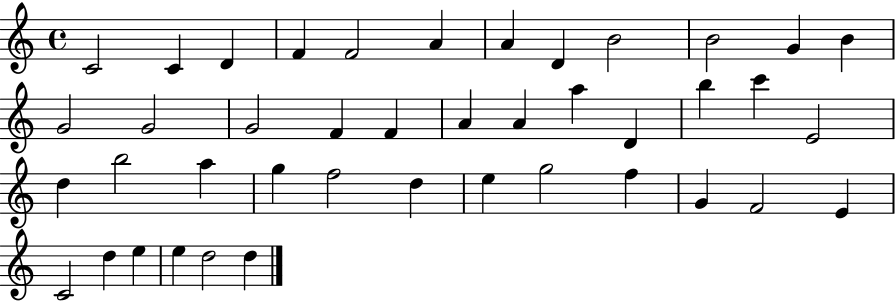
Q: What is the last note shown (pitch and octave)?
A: D5